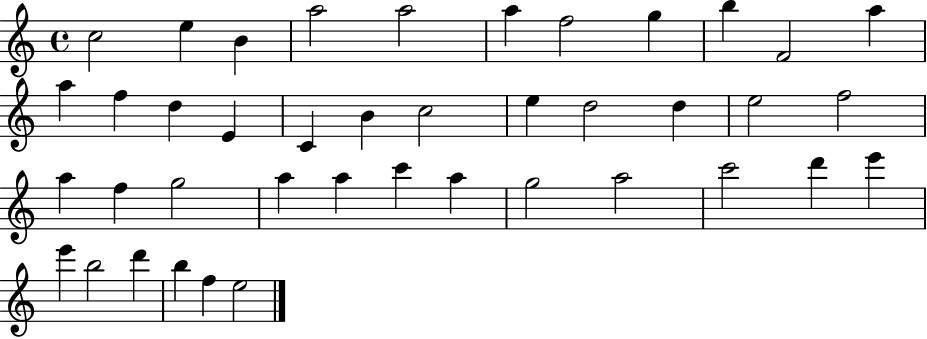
C5/h E5/q B4/q A5/h A5/h A5/q F5/h G5/q B5/q F4/h A5/q A5/q F5/q D5/q E4/q C4/q B4/q C5/h E5/q D5/h D5/q E5/h F5/h A5/q F5/q G5/h A5/q A5/q C6/q A5/q G5/h A5/h C6/h D6/q E6/q E6/q B5/h D6/q B5/q F5/q E5/h